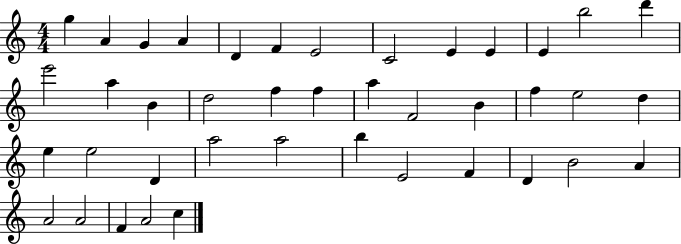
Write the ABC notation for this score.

X:1
T:
M:4/4
L:1/8
K:C
g2 A2 G2 A2 | D2 F2 E4 | C4 E2 E2 | E2 b4 d'2 |
e'4 a2 B2 | d4 f2 f2 | a2 F4 B2 | f2 e4 d2 |
e2 e4 D2 | a4 a4 | b2 E4 F2 | D2 B4 A2 |
A4 A4 | F2 A4 c2 |]